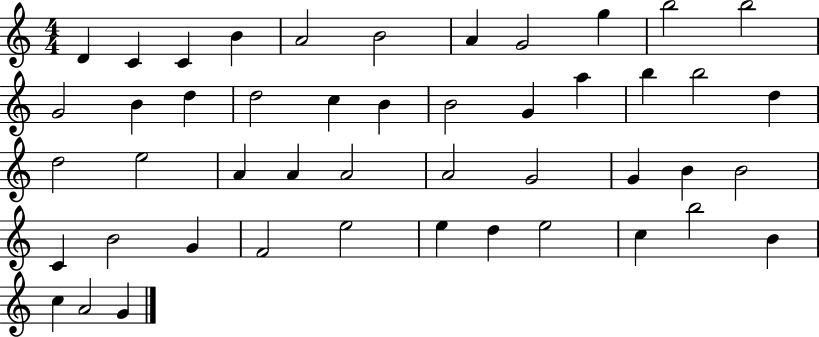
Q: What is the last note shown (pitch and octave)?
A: G4